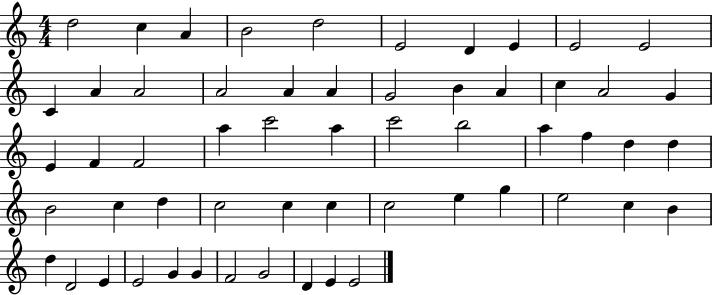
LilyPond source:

{
  \clef treble
  \numericTimeSignature
  \time 4/4
  \key c \major
  d''2 c''4 a'4 | b'2 d''2 | e'2 d'4 e'4 | e'2 e'2 | \break c'4 a'4 a'2 | a'2 a'4 a'4 | g'2 b'4 a'4 | c''4 a'2 g'4 | \break e'4 f'4 f'2 | a''4 c'''2 a''4 | c'''2 b''2 | a''4 f''4 d''4 d''4 | \break b'2 c''4 d''4 | c''2 c''4 c''4 | c''2 e''4 g''4 | e''2 c''4 b'4 | \break d''4 d'2 e'4 | e'2 g'4 g'4 | f'2 g'2 | d'4 e'4 e'2 | \break \bar "|."
}